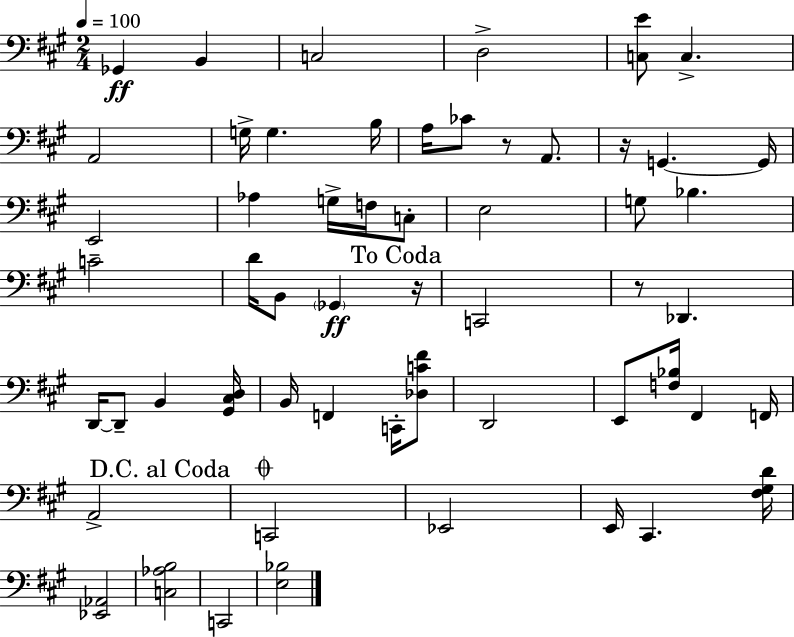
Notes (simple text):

Gb2/q B2/q C3/h D3/h [C3,E4]/e C3/q. A2/h G3/s G3/q. B3/s A3/s Cb4/e R/e A2/e. R/s G2/q. G2/s E2/h Ab3/q G3/s F3/s C3/e E3/h G3/e Bb3/q. C4/h D4/s B2/e Gb2/q R/s C2/h R/e Db2/q. D2/s D2/e B2/q [G#2,C#3,D3]/s B2/s F2/q C2/s [Db3,C4,F#4]/e D2/h E2/e [F3,Bb3]/s F#2/q F2/s A2/h C2/h Eb2/h E2/s C#2/q. [F#3,G#3,D4]/s [Eb2,Ab2]/h [C3,Ab3,B3]/h C2/h [E3,Bb3]/h